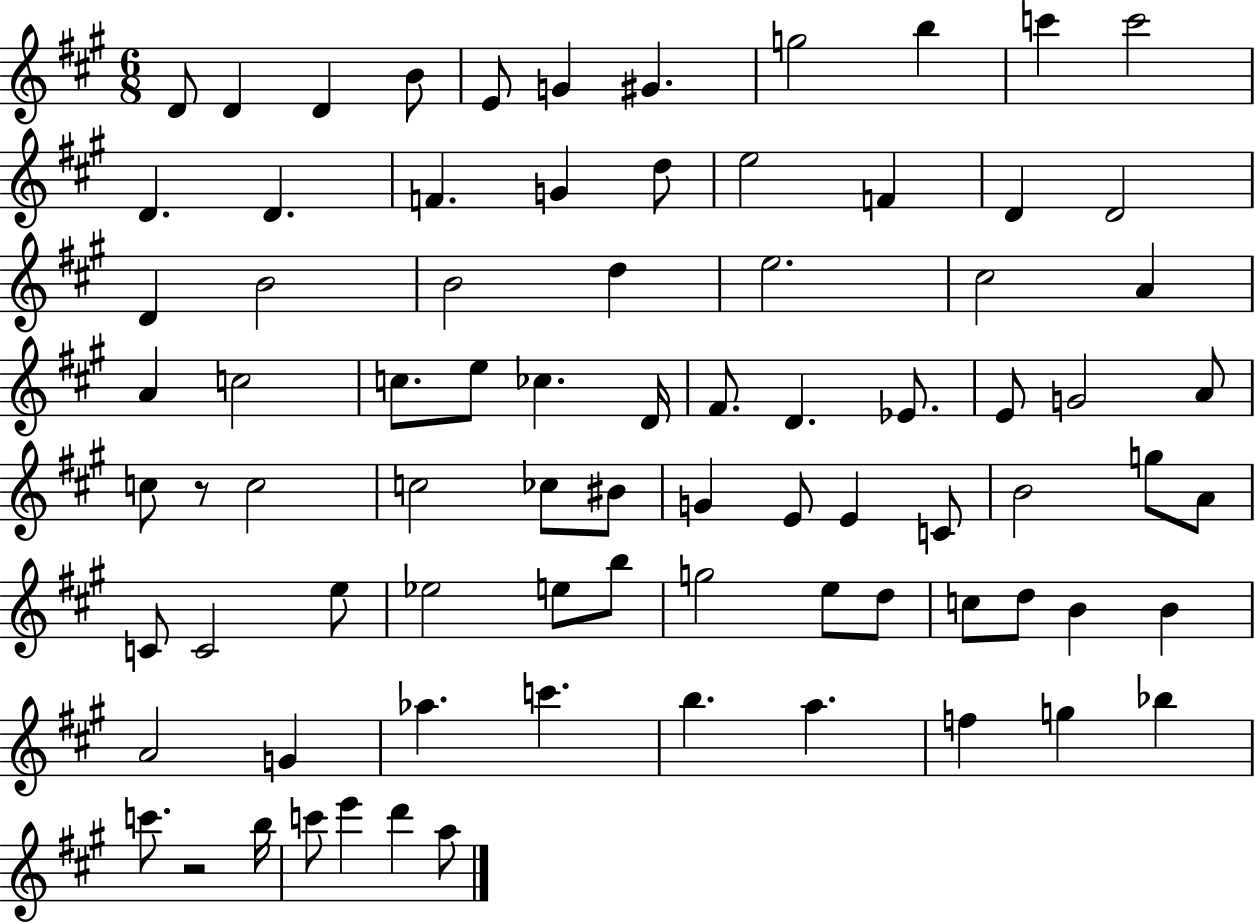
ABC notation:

X:1
T:
M:6/8
L:1/8
K:A
D D2 D2 B | E =G2 ^G3 | =g4 b2 | =c'2 =c'4 |
D3 D3 | =F3 =G2 d | e4 =F2 | D2 D4 |
D2 B4 | B4 d2 | e6 | c4 A2 |
A2 =c4 | =c3/2 e _c3 D/2 | F3/2 D3 _E3/2 | E =G4 A |
=c z =c4 | =c4 _c ^B | =G2 E E2 =C | B4 =g A |
=C =C4 e | _e4 =e b | =g4 e d | =c d B2 B2 |
A4 =G2 | _a3 =c'3 | b3 a3 | =f2 =g2 _b2 |
=c'3/2 z4 b/2 | =c' e'2 d'2 a |]